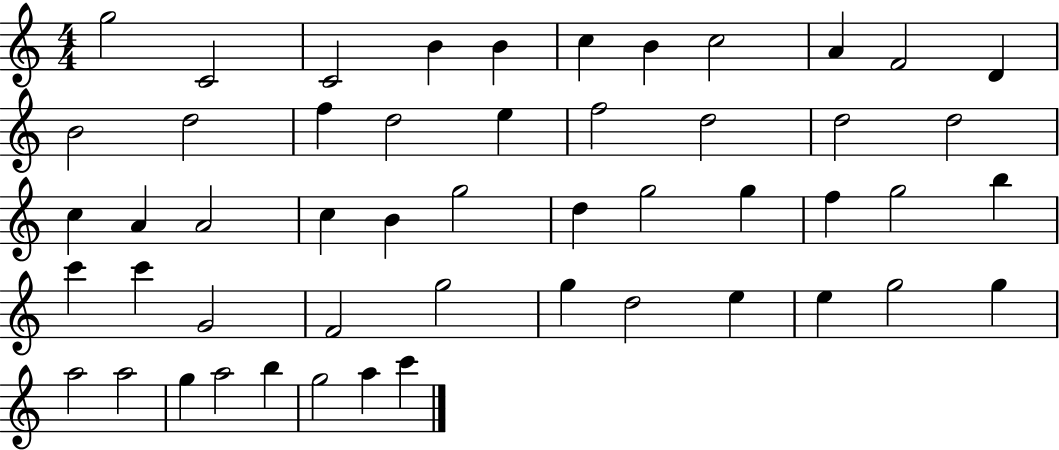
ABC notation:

X:1
T:
M:4/4
L:1/8
K:C
g4 C4 | C4 B2 B2 | c2 B2 c4 | A2 F4 D2 |
B4 d4 | f2 d4 e2 | f4 d4 | d4 d4 |
c2 A2 A4 | c2 B2 g4 | d2 g4 g2 | f2 g4 b2 |
c'2 c'2 G4 | F4 g4 | g2 d4 e2 | e2 g4 g2 |
a4 a4 | g2 a4 b2 | g4 a2 c'2 |]